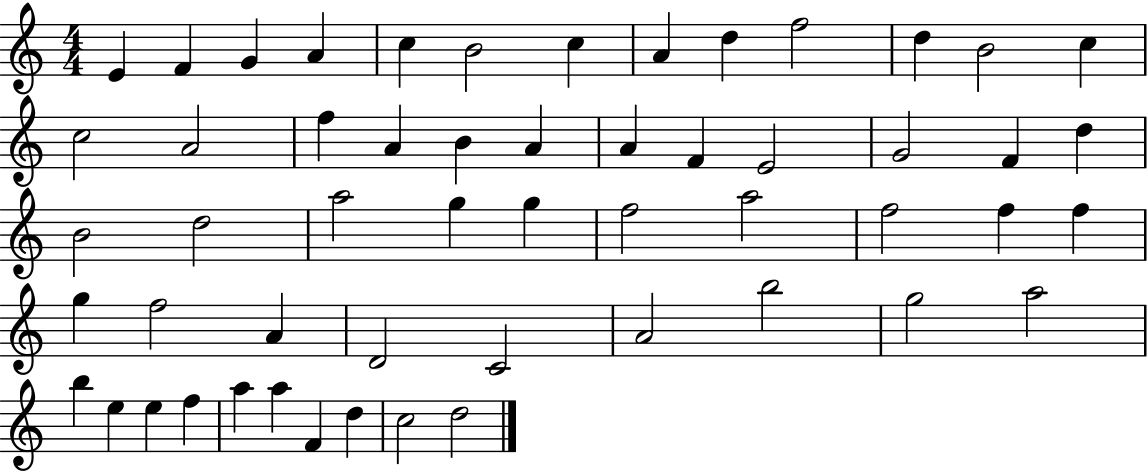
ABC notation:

X:1
T:
M:4/4
L:1/8
K:C
E2 F2 G2 A2 | c2 B4 c2 | A2 d2 f4 | d2 B4 c2 |
c4 A4 | f2 A2 B2 A2 | A2 F2 E4 | G4 F2 d2 |
B4 d4 | a4 g2 g2 | f4 a4 | f4 f2 f2 |
g2 f4 A2 | D4 C4 | A4 b4 | g4 a4 |
b2 e2 e2 f2 | a2 a2 F2 d2 | c4 d4 |]